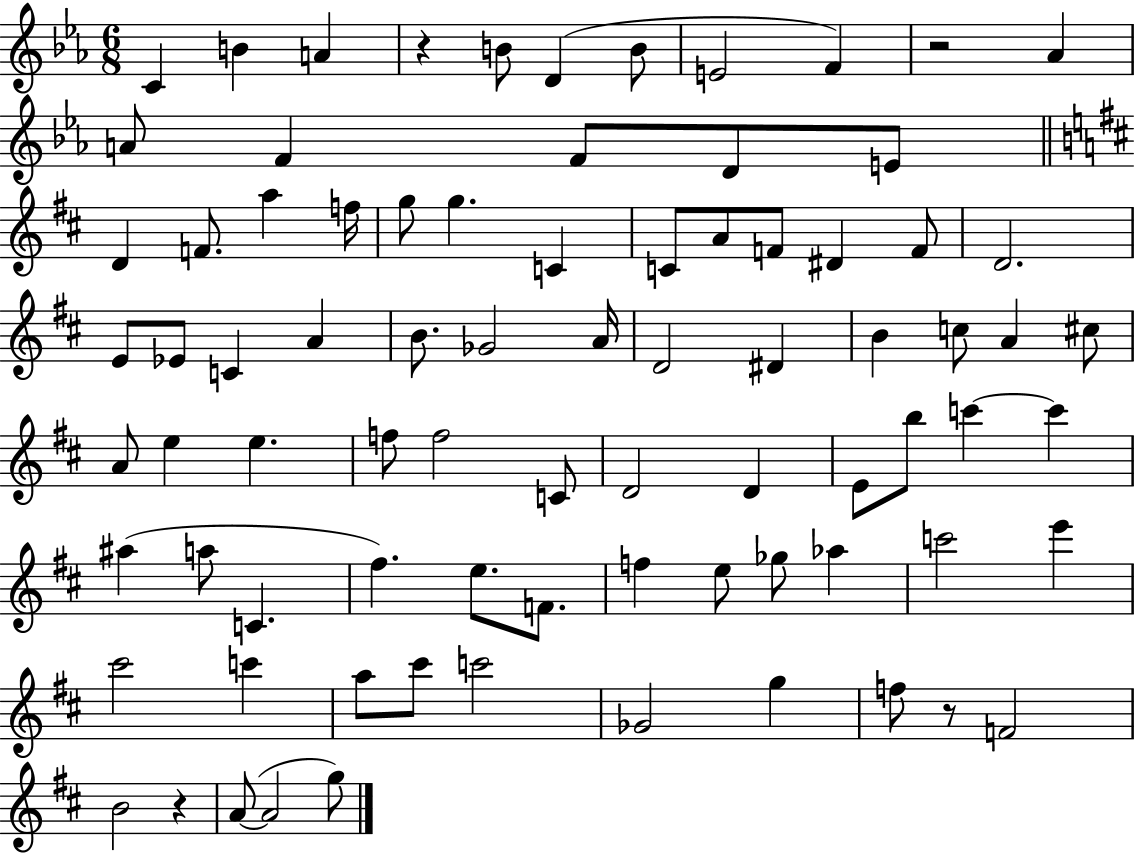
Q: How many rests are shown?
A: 4